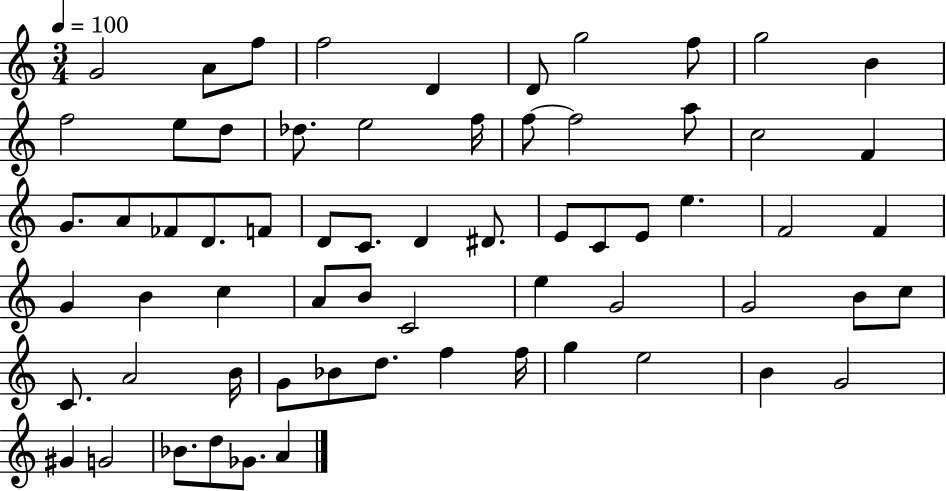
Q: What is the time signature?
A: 3/4